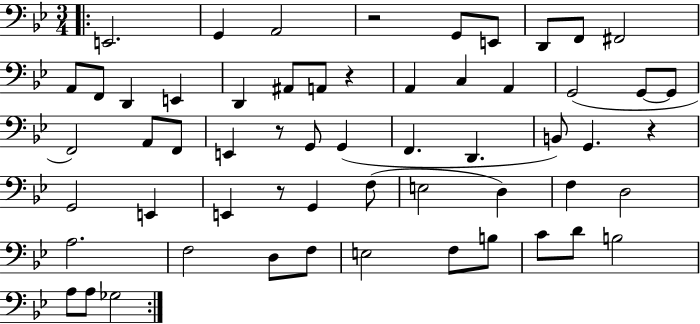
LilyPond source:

{
  \clef bass
  \numericTimeSignature
  \time 3/4
  \key bes \major
  \repeat volta 2 { \bar ".|:" e,2. | g,4 a,2 | r2 g,8 e,8 | d,8 f,8 fis,2 | \break a,8 f,8 d,4 e,4 | d,4 ais,8 a,8 r4 | a,4 c4 a,4 | g,2( g,8~ g,8 | \break f,2) a,8 f,8 | e,4 r8 g,8 g,4( | f,4. d,4. | b,8) g,4. r4 | \break g,2 e,4 | e,4 r8 g,4 f8( | e2 d4) | f4 d2 | \break a2. | f2 d8 f8 | e2 f8 b8 | c'8 d'8 b2 | \break a8 a8 ges2 | }
}